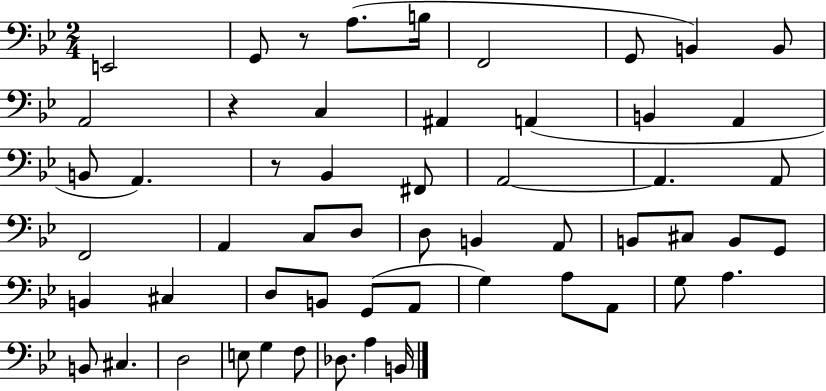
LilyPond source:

{
  \clef bass
  \numericTimeSignature
  \time 2/4
  \key bes \major
  e,2 | g,8 r8 a8.( b16 | f,2 | g,8 b,4) b,8 | \break a,2 | r4 c4 | ais,4 a,4( | b,4 a,4 | \break b,8 a,4.) | r8 bes,4 fis,8 | a,2~ | a,4. a,8 | \break f,2 | a,4 c8 d8 | d8 b,4 a,8 | b,8 cis8 b,8 g,8 | \break b,4 cis4 | d8 b,8 g,8( a,8 | g4) a8 a,8 | g8 a4. | \break b,8 cis4. | d2 | e8 g4 f8 | des8. a4 b,16 | \break \bar "|."
}